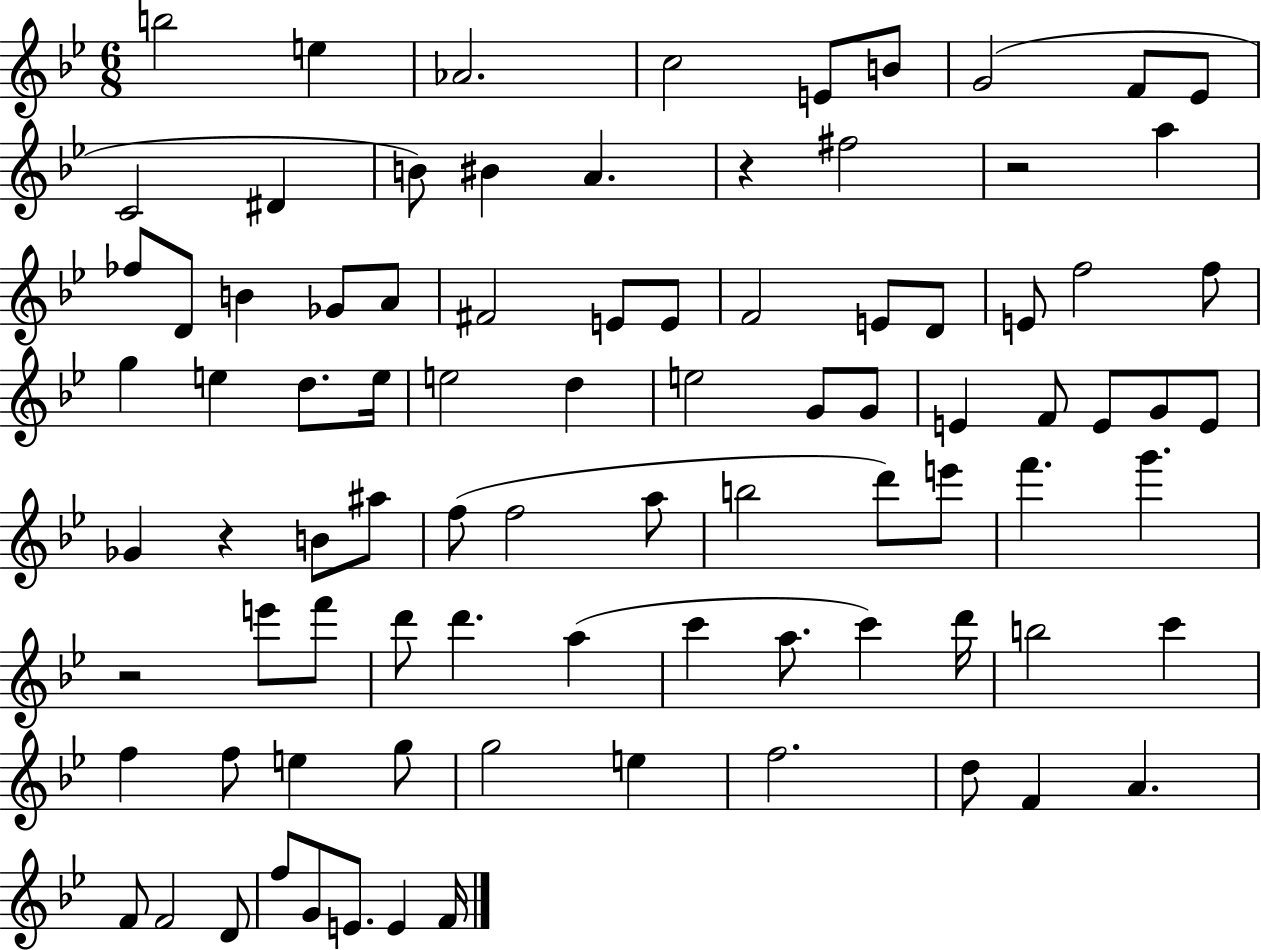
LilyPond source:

{
  \clef treble
  \numericTimeSignature
  \time 6/8
  \key bes \major
  b''2 e''4 | aes'2. | c''2 e'8 b'8 | g'2( f'8 ees'8 | \break c'2 dis'4 | b'8) bis'4 a'4. | r4 fis''2 | r2 a''4 | \break fes''8 d'8 b'4 ges'8 a'8 | fis'2 e'8 e'8 | f'2 e'8 d'8 | e'8 f''2 f''8 | \break g''4 e''4 d''8. e''16 | e''2 d''4 | e''2 g'8 g'8 | e'4 f'8 e'8 g'8 e'8 | \break ges'4 r4 b'8 ais''8 | f''8( f''2 a''8 | b''2 d'''8) e'''8 | f'''4. g'''4. | \break r2 e'''8 f'''8 | d'''8 d'''4. a''4( | c'''4 a''8. c'''4) d'''16 | b''2 c'''4 | \break f''4 f''8 e''4 g''8 | g''2 e''4 | f''2. | d''8 f'4 a'4. | \break f'8 f'2 d'8 | f''8 g'8 e'8. e'4 f'16 | \bar "|."
}